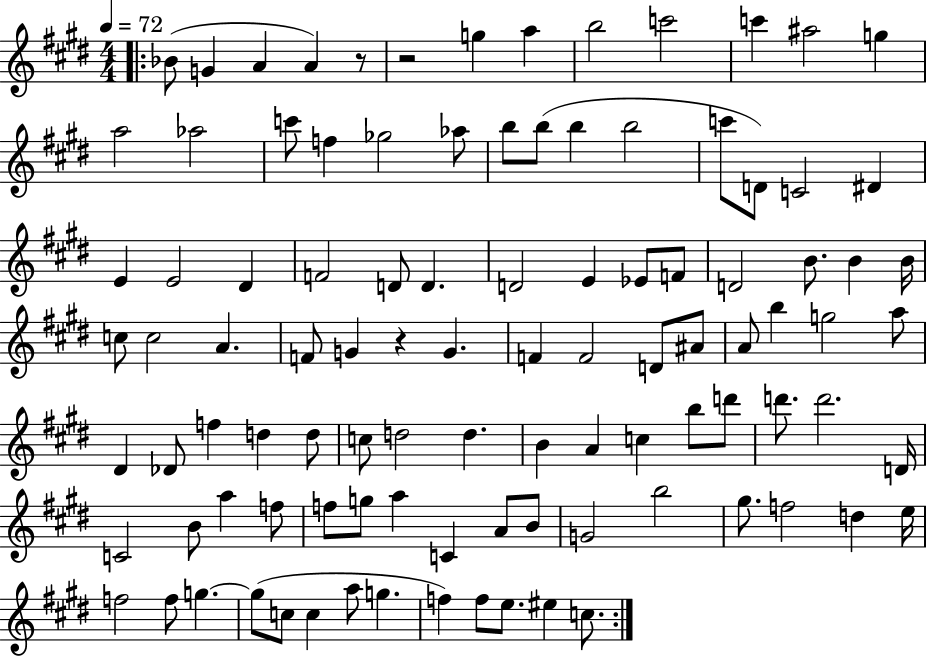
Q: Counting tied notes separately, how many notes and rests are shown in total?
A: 101